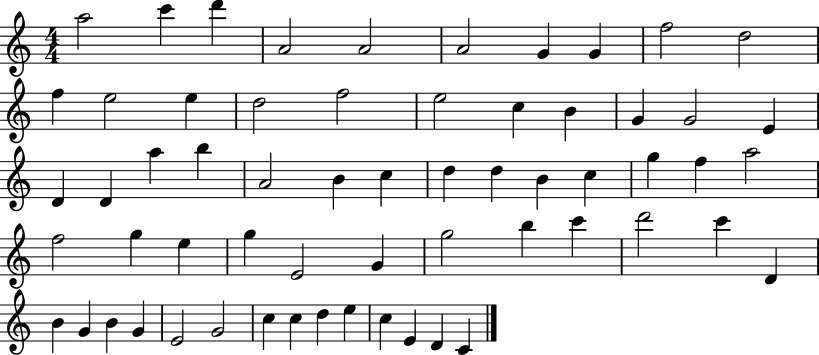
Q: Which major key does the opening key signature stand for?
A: C major